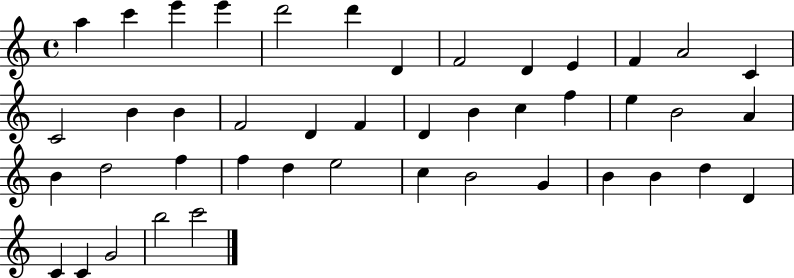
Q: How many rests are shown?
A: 0